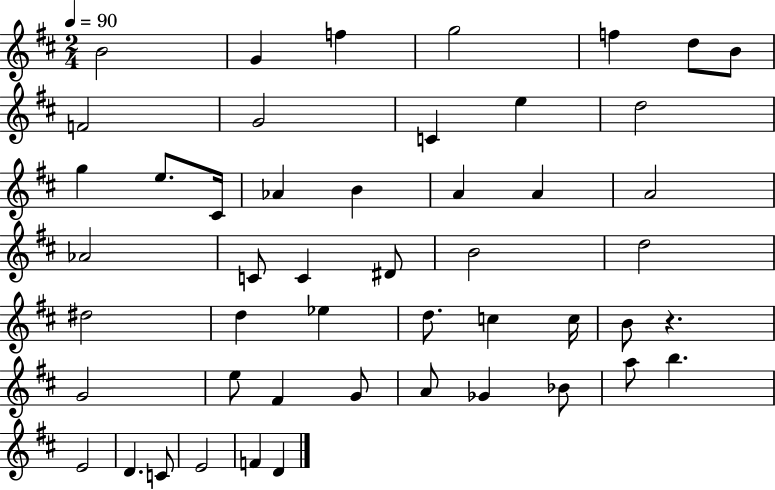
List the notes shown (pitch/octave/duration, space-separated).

B4/h G4/q F5/q G5/h F5/q D5/e B4/e F4/h G4/h C4/q E5/q D5/h G5/q E5/e. C#4/s Ab4/q B4/q A4/q A4/q A4/h Ab4/h C4/e C4/q D#4/e B4/h D5/h D#5/h D5/q Eb5/q D5/e. C5/q C5/s B4/e R/q. G4/h E5/e F#4/q G4/e A4/e Gb4/q Bb4/e A5/e B5/q. E4/h D4/q. C4/e E4/h F4/q D4/q